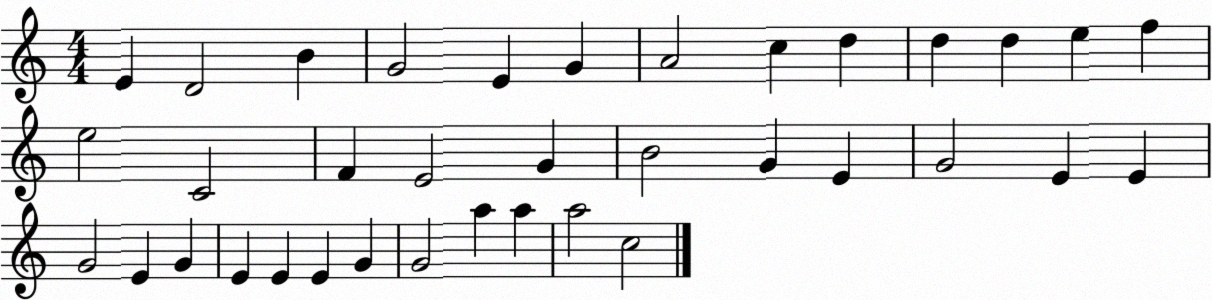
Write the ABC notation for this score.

X:1
T:
M:4/4
L:1/8
K:C
E2 D4 B2 | G4 E2 G2 | A4 c2 d2 | d2 d2 e2 f2 |
e4 C4 | F2 E4 G2 | B4 G2 E2 | G4 E2 E2 |
G4 E2 G2 | E2 E2 E2 G2 | G4 a2 a2 | a4 c4 |]